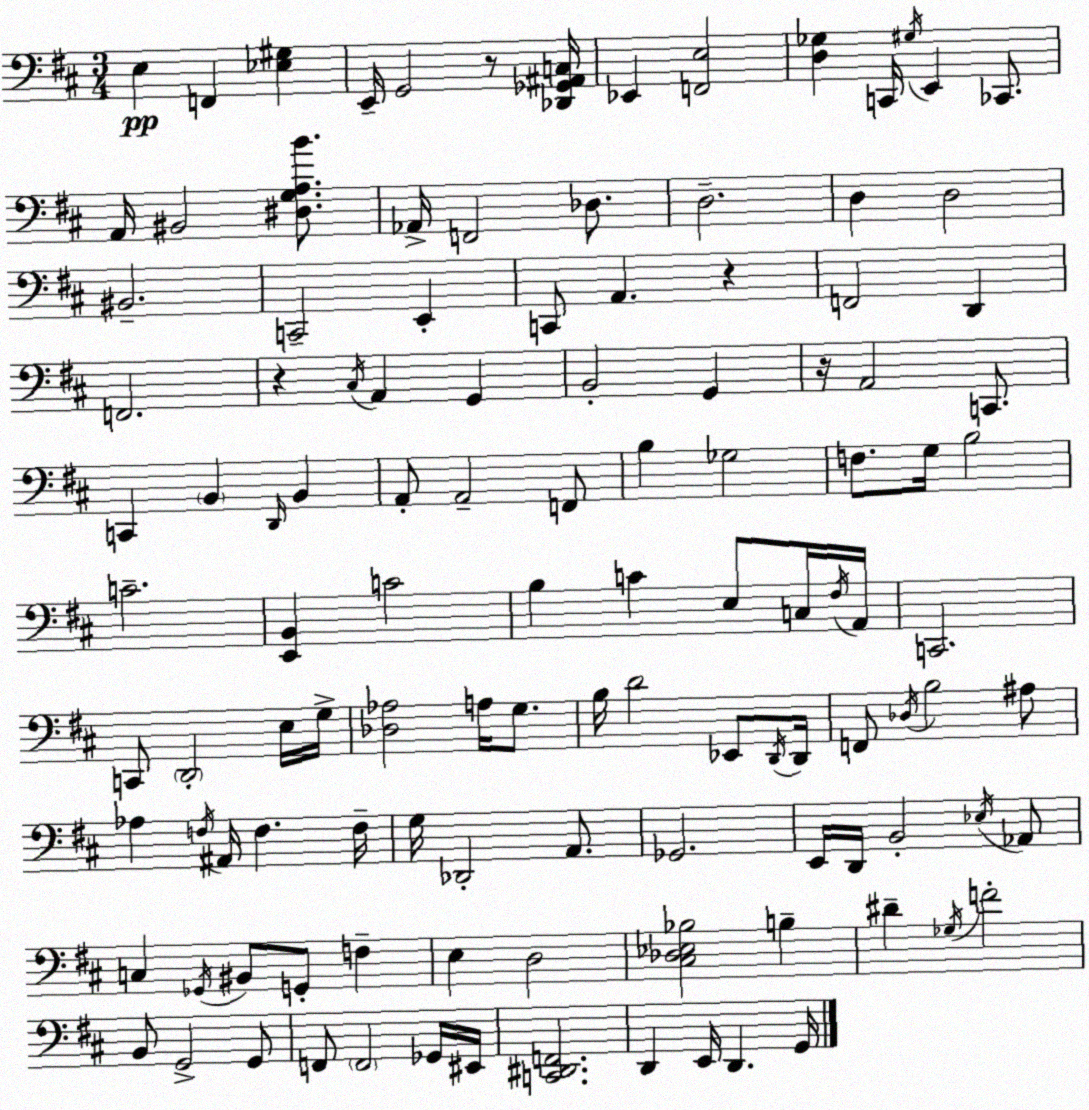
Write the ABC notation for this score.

X:1
T:
M:3/4
L:1/8
K:D clef=bass
!pp!E,2 =F,,2 [_E,^G,]2 | !tenuto!E,,/2 G,,4 z [_D,,_G,,^A,,=C,]/2 | _E,,2 [=F,,=E,]4 | [D,_G,]2 =C,,/2 {/^G,/2} E,,2 _C,,3/2 |
A,,/2 ^B,,4 [^D,G,A,=B]3/2 | !accent!_A,,/2 =F,,4 _D,3/2 | !tenuto!D,6 | D,2 D,4 |
!tenuto!^B,,6 | !tenuto!=C,,4 .E,,2 | =C,, A,,3 z2 | =F,,4 D,,2 |
=F,,6 | z2 {/C,/2} A,,2 G,,2 | .B,,4 G,,2 | z/2 A,,4 =C,,3/2 |
=C,,2 B,,2 {D,,/2} B,,2 | .A,, !tenuto!A,,4 =F,, | B,2 _G,4 | =F,3/2 G,/2 B,4 |
!tenuto!=C6 | [E,,B,,]2 =C4 | B,2 =C2 E, =C,/2 {/F,/2} A,,/2 | =C,,6 |
=C,, .D,,4 E,/2 !accent!G,/2 | [_D,_A,]4 =A,/2 G,3/2 | B,/2 D4 _E,, {/D,,/2} D,,/2 | =F,, {/_D,/2} B,4 ^A, |
_A,2 {/=F,/2} ^A,,/2 =F,3 !tenuto!=F,/2 | G,/2 ._D,,4 A,,3/2 | _G,,6 | E,,/2 D,,/2 .B,,4 {/_E,/2} _A,, |
=C,2 {/_G,,/2} ^B,, .=G,, !tenuto!=F,2 | E,2 D,4 | [C,_D,_E,_B,]4 !tenuto!=B,2 | !tenuto!^D2 {/_G,/2} .=F4 |
B,, !accent!G,,4 G,, | =F,, =F,,4 _G,,/2 ^E,,/2 | [=C,,^D,,=F,,]6 | D,,2 E,,/2 D,,3 G,,/2 |]